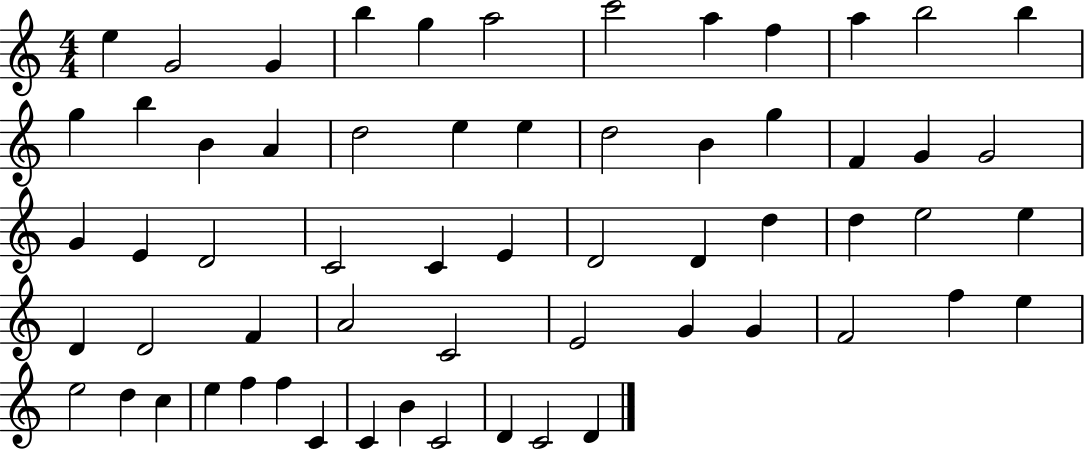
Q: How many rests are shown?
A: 0